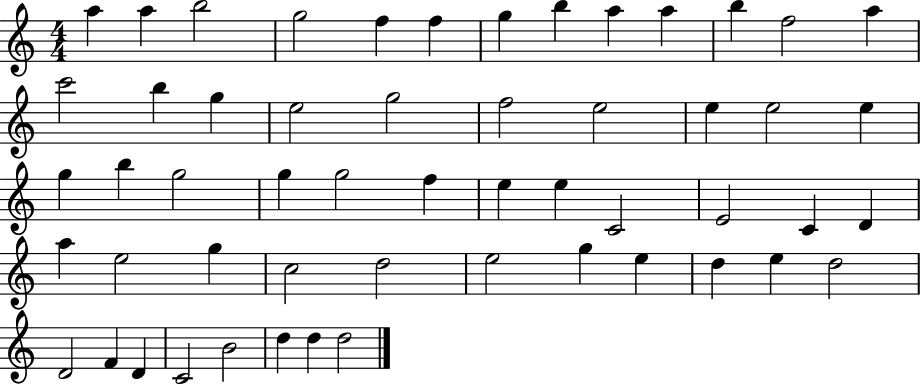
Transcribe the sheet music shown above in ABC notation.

X:1
T:
M:4/4
L:1/8
K:C
a2 a2 b4 | g4 f2 f2 | g2 b2 a2 a2 | b2 f4 a2 |
c'4 b2 g2 | e4 g4 | f4 e4 | e2 e4 e2 |
g2 b2 g4 | g2 g4 f2 | e2 e2 C4 | E4 C2 D2 |
a2 e4 g2 | c4 d4 | e4 g2 e2 | d2 e2 d4 |
D4 F2 D2 | C4 B4 | d2 d2 d4 |]